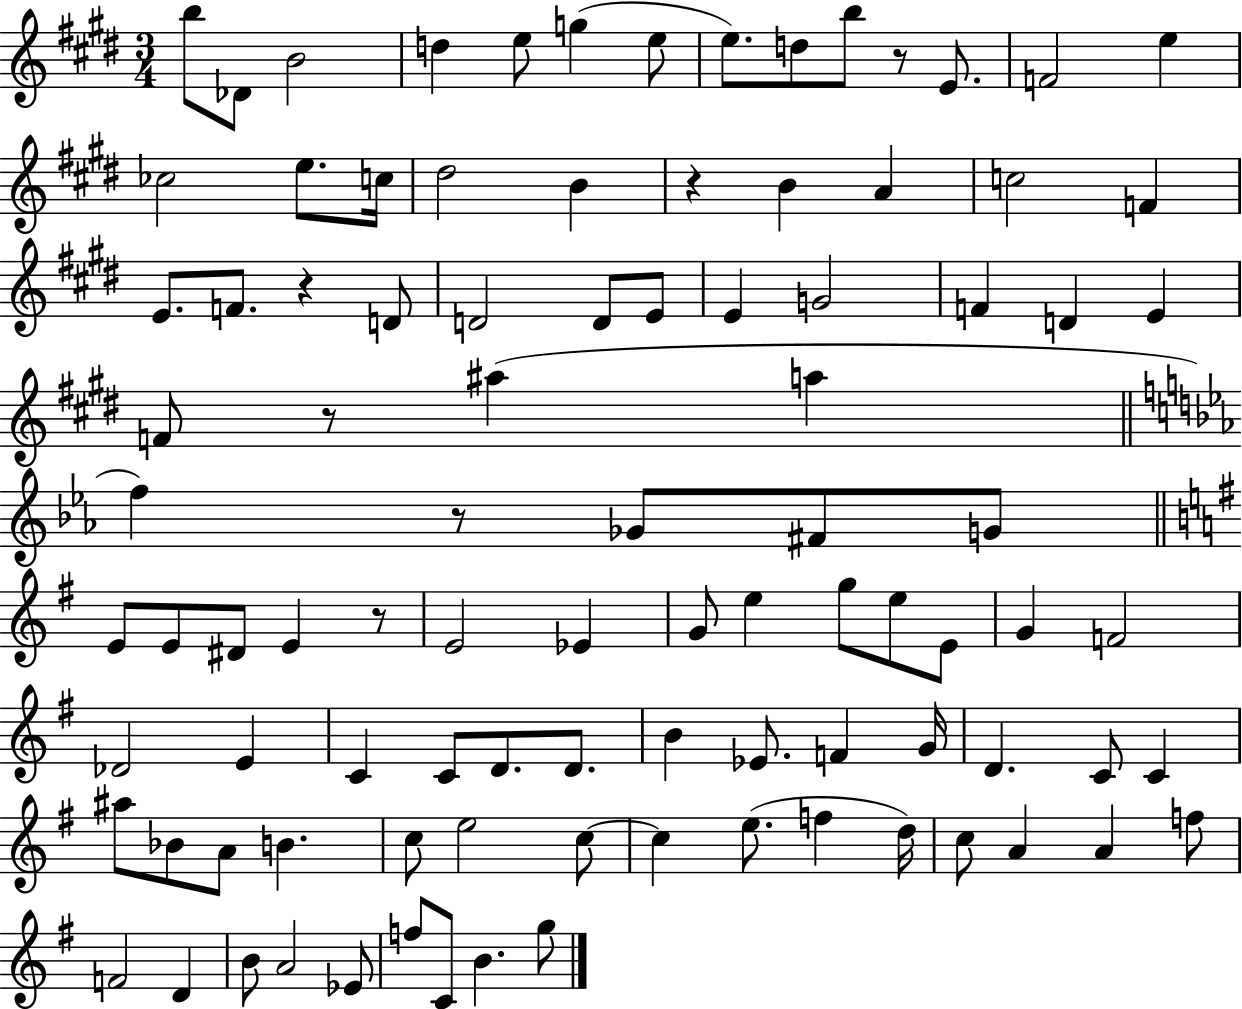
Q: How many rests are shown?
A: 6